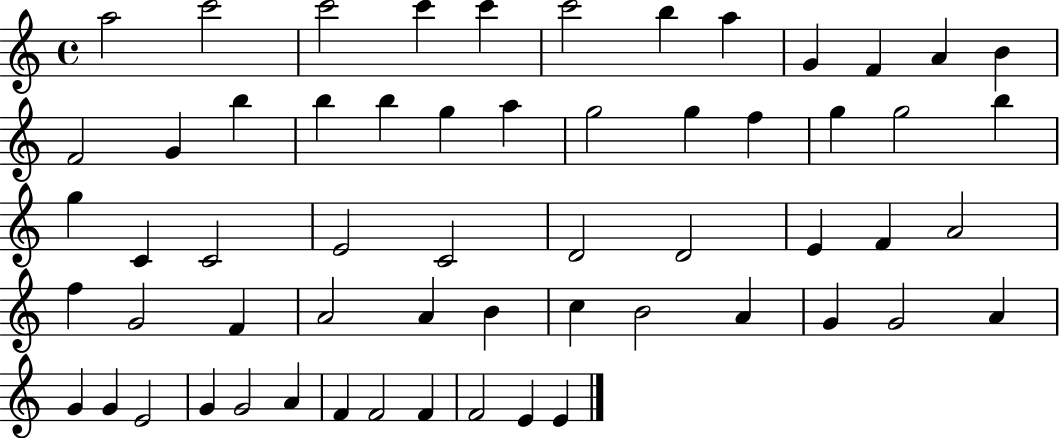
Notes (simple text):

A5/h C6/h C6/h C6/q C6/q C6/h B5/q A5/q G4/q F4/q A4/q B4/q F4/h G4/q B5/q B5/q B5/q G5/q A5/q G5/h G5/q F5/q G5/q G5/h B5/q G5/q C4/q C4/h E4/h C4/h D4/h D4/h E4/q F4/q A4/h F5/q G4/h F4/q A4/h A4/q B4/q C5/q B4/h A4/q G4/q G4/h A4/q G4/q G4/q E4/h G4/q G4/h A4/q F4/q F4/h F4/q F4/h E4/q E4/q